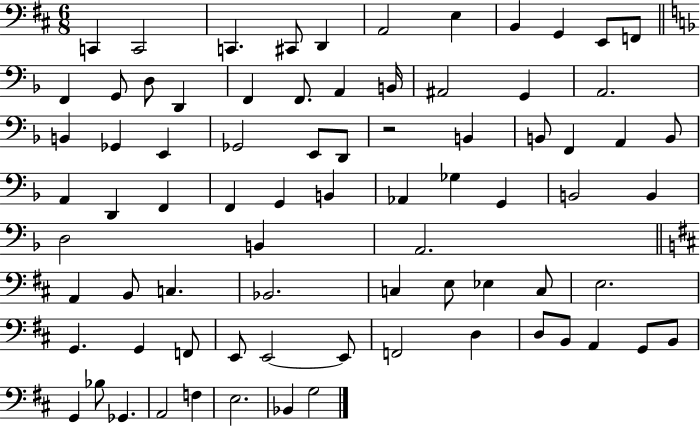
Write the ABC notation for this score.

X:1
T:
M:6/8
L:1/8
K:D clef=bass
=C,,2 =C,,4 | =C,,3 ^C,, D,,2 | A,,4 E,2 | B,,2 G,,2 E,, =F,, ||
K:F clef=bass
F,,2 G,, D, D,,2 | F,,2 F,,3/2 A,,2 =B,,/2 | ^A,,4 G,,2 | A,,6 |
=B,,2 _G,,2 E,,2 | _G,,4 E,, D,, | z4 =B,,2 | =B,, F,,2 A,,2 =B,, |
A,,2 D,,2 F,,2 | F,,2 G,,2 =B,,2 | _A,,2 _G,2 =G,,2 | =B,,4 =B,,2 |
D,4 =B,,2 | A,,6 ||
K:D clef=bass
A,,2 B,, =C,3 | _B,,6 | =C,2 E, _E,2 =C, | E,6 |
G,,3 G,,2 =F,, | E,, E,,4- E,, | =F,,4 D,2 | D, B,, A,,2 G,, B,, |
G,,2 _B, _G,,3 | A,,4 =F,2 | E,6 | _B,,2 G,4 |]